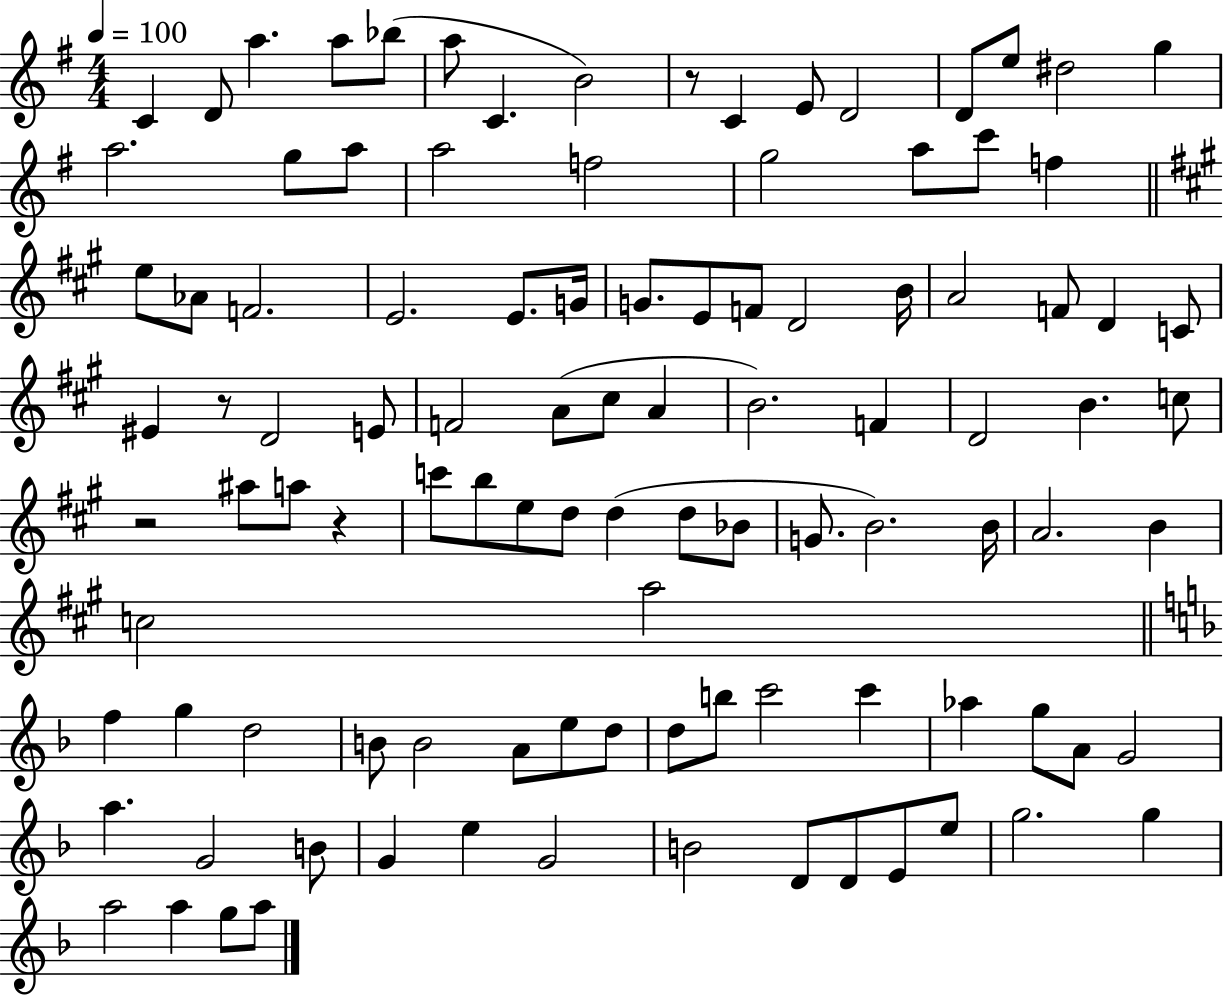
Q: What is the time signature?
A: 4/4